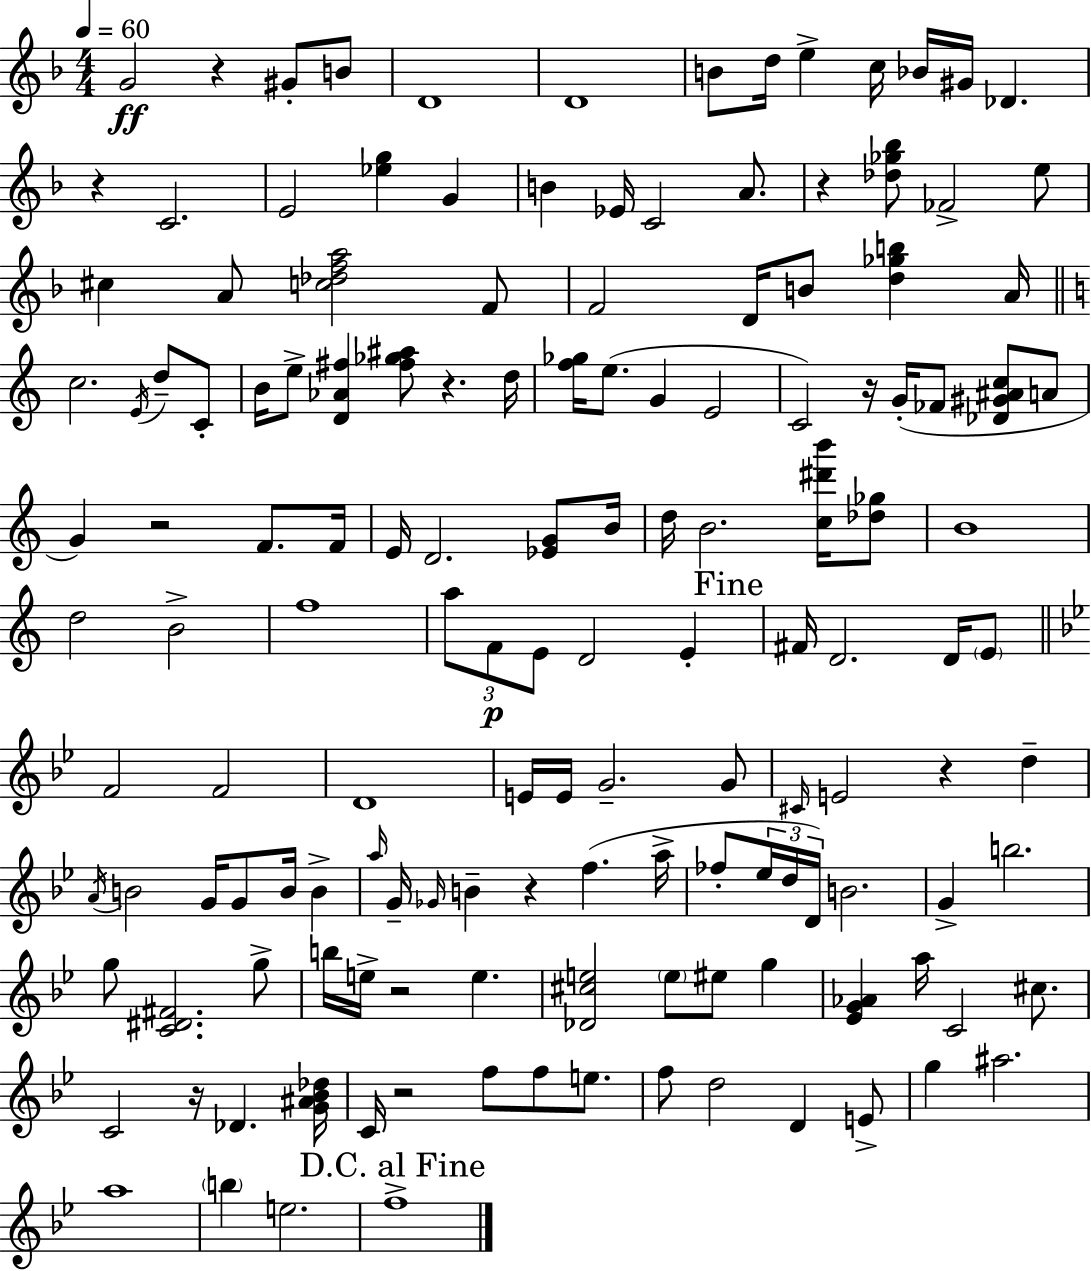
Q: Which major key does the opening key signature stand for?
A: F major